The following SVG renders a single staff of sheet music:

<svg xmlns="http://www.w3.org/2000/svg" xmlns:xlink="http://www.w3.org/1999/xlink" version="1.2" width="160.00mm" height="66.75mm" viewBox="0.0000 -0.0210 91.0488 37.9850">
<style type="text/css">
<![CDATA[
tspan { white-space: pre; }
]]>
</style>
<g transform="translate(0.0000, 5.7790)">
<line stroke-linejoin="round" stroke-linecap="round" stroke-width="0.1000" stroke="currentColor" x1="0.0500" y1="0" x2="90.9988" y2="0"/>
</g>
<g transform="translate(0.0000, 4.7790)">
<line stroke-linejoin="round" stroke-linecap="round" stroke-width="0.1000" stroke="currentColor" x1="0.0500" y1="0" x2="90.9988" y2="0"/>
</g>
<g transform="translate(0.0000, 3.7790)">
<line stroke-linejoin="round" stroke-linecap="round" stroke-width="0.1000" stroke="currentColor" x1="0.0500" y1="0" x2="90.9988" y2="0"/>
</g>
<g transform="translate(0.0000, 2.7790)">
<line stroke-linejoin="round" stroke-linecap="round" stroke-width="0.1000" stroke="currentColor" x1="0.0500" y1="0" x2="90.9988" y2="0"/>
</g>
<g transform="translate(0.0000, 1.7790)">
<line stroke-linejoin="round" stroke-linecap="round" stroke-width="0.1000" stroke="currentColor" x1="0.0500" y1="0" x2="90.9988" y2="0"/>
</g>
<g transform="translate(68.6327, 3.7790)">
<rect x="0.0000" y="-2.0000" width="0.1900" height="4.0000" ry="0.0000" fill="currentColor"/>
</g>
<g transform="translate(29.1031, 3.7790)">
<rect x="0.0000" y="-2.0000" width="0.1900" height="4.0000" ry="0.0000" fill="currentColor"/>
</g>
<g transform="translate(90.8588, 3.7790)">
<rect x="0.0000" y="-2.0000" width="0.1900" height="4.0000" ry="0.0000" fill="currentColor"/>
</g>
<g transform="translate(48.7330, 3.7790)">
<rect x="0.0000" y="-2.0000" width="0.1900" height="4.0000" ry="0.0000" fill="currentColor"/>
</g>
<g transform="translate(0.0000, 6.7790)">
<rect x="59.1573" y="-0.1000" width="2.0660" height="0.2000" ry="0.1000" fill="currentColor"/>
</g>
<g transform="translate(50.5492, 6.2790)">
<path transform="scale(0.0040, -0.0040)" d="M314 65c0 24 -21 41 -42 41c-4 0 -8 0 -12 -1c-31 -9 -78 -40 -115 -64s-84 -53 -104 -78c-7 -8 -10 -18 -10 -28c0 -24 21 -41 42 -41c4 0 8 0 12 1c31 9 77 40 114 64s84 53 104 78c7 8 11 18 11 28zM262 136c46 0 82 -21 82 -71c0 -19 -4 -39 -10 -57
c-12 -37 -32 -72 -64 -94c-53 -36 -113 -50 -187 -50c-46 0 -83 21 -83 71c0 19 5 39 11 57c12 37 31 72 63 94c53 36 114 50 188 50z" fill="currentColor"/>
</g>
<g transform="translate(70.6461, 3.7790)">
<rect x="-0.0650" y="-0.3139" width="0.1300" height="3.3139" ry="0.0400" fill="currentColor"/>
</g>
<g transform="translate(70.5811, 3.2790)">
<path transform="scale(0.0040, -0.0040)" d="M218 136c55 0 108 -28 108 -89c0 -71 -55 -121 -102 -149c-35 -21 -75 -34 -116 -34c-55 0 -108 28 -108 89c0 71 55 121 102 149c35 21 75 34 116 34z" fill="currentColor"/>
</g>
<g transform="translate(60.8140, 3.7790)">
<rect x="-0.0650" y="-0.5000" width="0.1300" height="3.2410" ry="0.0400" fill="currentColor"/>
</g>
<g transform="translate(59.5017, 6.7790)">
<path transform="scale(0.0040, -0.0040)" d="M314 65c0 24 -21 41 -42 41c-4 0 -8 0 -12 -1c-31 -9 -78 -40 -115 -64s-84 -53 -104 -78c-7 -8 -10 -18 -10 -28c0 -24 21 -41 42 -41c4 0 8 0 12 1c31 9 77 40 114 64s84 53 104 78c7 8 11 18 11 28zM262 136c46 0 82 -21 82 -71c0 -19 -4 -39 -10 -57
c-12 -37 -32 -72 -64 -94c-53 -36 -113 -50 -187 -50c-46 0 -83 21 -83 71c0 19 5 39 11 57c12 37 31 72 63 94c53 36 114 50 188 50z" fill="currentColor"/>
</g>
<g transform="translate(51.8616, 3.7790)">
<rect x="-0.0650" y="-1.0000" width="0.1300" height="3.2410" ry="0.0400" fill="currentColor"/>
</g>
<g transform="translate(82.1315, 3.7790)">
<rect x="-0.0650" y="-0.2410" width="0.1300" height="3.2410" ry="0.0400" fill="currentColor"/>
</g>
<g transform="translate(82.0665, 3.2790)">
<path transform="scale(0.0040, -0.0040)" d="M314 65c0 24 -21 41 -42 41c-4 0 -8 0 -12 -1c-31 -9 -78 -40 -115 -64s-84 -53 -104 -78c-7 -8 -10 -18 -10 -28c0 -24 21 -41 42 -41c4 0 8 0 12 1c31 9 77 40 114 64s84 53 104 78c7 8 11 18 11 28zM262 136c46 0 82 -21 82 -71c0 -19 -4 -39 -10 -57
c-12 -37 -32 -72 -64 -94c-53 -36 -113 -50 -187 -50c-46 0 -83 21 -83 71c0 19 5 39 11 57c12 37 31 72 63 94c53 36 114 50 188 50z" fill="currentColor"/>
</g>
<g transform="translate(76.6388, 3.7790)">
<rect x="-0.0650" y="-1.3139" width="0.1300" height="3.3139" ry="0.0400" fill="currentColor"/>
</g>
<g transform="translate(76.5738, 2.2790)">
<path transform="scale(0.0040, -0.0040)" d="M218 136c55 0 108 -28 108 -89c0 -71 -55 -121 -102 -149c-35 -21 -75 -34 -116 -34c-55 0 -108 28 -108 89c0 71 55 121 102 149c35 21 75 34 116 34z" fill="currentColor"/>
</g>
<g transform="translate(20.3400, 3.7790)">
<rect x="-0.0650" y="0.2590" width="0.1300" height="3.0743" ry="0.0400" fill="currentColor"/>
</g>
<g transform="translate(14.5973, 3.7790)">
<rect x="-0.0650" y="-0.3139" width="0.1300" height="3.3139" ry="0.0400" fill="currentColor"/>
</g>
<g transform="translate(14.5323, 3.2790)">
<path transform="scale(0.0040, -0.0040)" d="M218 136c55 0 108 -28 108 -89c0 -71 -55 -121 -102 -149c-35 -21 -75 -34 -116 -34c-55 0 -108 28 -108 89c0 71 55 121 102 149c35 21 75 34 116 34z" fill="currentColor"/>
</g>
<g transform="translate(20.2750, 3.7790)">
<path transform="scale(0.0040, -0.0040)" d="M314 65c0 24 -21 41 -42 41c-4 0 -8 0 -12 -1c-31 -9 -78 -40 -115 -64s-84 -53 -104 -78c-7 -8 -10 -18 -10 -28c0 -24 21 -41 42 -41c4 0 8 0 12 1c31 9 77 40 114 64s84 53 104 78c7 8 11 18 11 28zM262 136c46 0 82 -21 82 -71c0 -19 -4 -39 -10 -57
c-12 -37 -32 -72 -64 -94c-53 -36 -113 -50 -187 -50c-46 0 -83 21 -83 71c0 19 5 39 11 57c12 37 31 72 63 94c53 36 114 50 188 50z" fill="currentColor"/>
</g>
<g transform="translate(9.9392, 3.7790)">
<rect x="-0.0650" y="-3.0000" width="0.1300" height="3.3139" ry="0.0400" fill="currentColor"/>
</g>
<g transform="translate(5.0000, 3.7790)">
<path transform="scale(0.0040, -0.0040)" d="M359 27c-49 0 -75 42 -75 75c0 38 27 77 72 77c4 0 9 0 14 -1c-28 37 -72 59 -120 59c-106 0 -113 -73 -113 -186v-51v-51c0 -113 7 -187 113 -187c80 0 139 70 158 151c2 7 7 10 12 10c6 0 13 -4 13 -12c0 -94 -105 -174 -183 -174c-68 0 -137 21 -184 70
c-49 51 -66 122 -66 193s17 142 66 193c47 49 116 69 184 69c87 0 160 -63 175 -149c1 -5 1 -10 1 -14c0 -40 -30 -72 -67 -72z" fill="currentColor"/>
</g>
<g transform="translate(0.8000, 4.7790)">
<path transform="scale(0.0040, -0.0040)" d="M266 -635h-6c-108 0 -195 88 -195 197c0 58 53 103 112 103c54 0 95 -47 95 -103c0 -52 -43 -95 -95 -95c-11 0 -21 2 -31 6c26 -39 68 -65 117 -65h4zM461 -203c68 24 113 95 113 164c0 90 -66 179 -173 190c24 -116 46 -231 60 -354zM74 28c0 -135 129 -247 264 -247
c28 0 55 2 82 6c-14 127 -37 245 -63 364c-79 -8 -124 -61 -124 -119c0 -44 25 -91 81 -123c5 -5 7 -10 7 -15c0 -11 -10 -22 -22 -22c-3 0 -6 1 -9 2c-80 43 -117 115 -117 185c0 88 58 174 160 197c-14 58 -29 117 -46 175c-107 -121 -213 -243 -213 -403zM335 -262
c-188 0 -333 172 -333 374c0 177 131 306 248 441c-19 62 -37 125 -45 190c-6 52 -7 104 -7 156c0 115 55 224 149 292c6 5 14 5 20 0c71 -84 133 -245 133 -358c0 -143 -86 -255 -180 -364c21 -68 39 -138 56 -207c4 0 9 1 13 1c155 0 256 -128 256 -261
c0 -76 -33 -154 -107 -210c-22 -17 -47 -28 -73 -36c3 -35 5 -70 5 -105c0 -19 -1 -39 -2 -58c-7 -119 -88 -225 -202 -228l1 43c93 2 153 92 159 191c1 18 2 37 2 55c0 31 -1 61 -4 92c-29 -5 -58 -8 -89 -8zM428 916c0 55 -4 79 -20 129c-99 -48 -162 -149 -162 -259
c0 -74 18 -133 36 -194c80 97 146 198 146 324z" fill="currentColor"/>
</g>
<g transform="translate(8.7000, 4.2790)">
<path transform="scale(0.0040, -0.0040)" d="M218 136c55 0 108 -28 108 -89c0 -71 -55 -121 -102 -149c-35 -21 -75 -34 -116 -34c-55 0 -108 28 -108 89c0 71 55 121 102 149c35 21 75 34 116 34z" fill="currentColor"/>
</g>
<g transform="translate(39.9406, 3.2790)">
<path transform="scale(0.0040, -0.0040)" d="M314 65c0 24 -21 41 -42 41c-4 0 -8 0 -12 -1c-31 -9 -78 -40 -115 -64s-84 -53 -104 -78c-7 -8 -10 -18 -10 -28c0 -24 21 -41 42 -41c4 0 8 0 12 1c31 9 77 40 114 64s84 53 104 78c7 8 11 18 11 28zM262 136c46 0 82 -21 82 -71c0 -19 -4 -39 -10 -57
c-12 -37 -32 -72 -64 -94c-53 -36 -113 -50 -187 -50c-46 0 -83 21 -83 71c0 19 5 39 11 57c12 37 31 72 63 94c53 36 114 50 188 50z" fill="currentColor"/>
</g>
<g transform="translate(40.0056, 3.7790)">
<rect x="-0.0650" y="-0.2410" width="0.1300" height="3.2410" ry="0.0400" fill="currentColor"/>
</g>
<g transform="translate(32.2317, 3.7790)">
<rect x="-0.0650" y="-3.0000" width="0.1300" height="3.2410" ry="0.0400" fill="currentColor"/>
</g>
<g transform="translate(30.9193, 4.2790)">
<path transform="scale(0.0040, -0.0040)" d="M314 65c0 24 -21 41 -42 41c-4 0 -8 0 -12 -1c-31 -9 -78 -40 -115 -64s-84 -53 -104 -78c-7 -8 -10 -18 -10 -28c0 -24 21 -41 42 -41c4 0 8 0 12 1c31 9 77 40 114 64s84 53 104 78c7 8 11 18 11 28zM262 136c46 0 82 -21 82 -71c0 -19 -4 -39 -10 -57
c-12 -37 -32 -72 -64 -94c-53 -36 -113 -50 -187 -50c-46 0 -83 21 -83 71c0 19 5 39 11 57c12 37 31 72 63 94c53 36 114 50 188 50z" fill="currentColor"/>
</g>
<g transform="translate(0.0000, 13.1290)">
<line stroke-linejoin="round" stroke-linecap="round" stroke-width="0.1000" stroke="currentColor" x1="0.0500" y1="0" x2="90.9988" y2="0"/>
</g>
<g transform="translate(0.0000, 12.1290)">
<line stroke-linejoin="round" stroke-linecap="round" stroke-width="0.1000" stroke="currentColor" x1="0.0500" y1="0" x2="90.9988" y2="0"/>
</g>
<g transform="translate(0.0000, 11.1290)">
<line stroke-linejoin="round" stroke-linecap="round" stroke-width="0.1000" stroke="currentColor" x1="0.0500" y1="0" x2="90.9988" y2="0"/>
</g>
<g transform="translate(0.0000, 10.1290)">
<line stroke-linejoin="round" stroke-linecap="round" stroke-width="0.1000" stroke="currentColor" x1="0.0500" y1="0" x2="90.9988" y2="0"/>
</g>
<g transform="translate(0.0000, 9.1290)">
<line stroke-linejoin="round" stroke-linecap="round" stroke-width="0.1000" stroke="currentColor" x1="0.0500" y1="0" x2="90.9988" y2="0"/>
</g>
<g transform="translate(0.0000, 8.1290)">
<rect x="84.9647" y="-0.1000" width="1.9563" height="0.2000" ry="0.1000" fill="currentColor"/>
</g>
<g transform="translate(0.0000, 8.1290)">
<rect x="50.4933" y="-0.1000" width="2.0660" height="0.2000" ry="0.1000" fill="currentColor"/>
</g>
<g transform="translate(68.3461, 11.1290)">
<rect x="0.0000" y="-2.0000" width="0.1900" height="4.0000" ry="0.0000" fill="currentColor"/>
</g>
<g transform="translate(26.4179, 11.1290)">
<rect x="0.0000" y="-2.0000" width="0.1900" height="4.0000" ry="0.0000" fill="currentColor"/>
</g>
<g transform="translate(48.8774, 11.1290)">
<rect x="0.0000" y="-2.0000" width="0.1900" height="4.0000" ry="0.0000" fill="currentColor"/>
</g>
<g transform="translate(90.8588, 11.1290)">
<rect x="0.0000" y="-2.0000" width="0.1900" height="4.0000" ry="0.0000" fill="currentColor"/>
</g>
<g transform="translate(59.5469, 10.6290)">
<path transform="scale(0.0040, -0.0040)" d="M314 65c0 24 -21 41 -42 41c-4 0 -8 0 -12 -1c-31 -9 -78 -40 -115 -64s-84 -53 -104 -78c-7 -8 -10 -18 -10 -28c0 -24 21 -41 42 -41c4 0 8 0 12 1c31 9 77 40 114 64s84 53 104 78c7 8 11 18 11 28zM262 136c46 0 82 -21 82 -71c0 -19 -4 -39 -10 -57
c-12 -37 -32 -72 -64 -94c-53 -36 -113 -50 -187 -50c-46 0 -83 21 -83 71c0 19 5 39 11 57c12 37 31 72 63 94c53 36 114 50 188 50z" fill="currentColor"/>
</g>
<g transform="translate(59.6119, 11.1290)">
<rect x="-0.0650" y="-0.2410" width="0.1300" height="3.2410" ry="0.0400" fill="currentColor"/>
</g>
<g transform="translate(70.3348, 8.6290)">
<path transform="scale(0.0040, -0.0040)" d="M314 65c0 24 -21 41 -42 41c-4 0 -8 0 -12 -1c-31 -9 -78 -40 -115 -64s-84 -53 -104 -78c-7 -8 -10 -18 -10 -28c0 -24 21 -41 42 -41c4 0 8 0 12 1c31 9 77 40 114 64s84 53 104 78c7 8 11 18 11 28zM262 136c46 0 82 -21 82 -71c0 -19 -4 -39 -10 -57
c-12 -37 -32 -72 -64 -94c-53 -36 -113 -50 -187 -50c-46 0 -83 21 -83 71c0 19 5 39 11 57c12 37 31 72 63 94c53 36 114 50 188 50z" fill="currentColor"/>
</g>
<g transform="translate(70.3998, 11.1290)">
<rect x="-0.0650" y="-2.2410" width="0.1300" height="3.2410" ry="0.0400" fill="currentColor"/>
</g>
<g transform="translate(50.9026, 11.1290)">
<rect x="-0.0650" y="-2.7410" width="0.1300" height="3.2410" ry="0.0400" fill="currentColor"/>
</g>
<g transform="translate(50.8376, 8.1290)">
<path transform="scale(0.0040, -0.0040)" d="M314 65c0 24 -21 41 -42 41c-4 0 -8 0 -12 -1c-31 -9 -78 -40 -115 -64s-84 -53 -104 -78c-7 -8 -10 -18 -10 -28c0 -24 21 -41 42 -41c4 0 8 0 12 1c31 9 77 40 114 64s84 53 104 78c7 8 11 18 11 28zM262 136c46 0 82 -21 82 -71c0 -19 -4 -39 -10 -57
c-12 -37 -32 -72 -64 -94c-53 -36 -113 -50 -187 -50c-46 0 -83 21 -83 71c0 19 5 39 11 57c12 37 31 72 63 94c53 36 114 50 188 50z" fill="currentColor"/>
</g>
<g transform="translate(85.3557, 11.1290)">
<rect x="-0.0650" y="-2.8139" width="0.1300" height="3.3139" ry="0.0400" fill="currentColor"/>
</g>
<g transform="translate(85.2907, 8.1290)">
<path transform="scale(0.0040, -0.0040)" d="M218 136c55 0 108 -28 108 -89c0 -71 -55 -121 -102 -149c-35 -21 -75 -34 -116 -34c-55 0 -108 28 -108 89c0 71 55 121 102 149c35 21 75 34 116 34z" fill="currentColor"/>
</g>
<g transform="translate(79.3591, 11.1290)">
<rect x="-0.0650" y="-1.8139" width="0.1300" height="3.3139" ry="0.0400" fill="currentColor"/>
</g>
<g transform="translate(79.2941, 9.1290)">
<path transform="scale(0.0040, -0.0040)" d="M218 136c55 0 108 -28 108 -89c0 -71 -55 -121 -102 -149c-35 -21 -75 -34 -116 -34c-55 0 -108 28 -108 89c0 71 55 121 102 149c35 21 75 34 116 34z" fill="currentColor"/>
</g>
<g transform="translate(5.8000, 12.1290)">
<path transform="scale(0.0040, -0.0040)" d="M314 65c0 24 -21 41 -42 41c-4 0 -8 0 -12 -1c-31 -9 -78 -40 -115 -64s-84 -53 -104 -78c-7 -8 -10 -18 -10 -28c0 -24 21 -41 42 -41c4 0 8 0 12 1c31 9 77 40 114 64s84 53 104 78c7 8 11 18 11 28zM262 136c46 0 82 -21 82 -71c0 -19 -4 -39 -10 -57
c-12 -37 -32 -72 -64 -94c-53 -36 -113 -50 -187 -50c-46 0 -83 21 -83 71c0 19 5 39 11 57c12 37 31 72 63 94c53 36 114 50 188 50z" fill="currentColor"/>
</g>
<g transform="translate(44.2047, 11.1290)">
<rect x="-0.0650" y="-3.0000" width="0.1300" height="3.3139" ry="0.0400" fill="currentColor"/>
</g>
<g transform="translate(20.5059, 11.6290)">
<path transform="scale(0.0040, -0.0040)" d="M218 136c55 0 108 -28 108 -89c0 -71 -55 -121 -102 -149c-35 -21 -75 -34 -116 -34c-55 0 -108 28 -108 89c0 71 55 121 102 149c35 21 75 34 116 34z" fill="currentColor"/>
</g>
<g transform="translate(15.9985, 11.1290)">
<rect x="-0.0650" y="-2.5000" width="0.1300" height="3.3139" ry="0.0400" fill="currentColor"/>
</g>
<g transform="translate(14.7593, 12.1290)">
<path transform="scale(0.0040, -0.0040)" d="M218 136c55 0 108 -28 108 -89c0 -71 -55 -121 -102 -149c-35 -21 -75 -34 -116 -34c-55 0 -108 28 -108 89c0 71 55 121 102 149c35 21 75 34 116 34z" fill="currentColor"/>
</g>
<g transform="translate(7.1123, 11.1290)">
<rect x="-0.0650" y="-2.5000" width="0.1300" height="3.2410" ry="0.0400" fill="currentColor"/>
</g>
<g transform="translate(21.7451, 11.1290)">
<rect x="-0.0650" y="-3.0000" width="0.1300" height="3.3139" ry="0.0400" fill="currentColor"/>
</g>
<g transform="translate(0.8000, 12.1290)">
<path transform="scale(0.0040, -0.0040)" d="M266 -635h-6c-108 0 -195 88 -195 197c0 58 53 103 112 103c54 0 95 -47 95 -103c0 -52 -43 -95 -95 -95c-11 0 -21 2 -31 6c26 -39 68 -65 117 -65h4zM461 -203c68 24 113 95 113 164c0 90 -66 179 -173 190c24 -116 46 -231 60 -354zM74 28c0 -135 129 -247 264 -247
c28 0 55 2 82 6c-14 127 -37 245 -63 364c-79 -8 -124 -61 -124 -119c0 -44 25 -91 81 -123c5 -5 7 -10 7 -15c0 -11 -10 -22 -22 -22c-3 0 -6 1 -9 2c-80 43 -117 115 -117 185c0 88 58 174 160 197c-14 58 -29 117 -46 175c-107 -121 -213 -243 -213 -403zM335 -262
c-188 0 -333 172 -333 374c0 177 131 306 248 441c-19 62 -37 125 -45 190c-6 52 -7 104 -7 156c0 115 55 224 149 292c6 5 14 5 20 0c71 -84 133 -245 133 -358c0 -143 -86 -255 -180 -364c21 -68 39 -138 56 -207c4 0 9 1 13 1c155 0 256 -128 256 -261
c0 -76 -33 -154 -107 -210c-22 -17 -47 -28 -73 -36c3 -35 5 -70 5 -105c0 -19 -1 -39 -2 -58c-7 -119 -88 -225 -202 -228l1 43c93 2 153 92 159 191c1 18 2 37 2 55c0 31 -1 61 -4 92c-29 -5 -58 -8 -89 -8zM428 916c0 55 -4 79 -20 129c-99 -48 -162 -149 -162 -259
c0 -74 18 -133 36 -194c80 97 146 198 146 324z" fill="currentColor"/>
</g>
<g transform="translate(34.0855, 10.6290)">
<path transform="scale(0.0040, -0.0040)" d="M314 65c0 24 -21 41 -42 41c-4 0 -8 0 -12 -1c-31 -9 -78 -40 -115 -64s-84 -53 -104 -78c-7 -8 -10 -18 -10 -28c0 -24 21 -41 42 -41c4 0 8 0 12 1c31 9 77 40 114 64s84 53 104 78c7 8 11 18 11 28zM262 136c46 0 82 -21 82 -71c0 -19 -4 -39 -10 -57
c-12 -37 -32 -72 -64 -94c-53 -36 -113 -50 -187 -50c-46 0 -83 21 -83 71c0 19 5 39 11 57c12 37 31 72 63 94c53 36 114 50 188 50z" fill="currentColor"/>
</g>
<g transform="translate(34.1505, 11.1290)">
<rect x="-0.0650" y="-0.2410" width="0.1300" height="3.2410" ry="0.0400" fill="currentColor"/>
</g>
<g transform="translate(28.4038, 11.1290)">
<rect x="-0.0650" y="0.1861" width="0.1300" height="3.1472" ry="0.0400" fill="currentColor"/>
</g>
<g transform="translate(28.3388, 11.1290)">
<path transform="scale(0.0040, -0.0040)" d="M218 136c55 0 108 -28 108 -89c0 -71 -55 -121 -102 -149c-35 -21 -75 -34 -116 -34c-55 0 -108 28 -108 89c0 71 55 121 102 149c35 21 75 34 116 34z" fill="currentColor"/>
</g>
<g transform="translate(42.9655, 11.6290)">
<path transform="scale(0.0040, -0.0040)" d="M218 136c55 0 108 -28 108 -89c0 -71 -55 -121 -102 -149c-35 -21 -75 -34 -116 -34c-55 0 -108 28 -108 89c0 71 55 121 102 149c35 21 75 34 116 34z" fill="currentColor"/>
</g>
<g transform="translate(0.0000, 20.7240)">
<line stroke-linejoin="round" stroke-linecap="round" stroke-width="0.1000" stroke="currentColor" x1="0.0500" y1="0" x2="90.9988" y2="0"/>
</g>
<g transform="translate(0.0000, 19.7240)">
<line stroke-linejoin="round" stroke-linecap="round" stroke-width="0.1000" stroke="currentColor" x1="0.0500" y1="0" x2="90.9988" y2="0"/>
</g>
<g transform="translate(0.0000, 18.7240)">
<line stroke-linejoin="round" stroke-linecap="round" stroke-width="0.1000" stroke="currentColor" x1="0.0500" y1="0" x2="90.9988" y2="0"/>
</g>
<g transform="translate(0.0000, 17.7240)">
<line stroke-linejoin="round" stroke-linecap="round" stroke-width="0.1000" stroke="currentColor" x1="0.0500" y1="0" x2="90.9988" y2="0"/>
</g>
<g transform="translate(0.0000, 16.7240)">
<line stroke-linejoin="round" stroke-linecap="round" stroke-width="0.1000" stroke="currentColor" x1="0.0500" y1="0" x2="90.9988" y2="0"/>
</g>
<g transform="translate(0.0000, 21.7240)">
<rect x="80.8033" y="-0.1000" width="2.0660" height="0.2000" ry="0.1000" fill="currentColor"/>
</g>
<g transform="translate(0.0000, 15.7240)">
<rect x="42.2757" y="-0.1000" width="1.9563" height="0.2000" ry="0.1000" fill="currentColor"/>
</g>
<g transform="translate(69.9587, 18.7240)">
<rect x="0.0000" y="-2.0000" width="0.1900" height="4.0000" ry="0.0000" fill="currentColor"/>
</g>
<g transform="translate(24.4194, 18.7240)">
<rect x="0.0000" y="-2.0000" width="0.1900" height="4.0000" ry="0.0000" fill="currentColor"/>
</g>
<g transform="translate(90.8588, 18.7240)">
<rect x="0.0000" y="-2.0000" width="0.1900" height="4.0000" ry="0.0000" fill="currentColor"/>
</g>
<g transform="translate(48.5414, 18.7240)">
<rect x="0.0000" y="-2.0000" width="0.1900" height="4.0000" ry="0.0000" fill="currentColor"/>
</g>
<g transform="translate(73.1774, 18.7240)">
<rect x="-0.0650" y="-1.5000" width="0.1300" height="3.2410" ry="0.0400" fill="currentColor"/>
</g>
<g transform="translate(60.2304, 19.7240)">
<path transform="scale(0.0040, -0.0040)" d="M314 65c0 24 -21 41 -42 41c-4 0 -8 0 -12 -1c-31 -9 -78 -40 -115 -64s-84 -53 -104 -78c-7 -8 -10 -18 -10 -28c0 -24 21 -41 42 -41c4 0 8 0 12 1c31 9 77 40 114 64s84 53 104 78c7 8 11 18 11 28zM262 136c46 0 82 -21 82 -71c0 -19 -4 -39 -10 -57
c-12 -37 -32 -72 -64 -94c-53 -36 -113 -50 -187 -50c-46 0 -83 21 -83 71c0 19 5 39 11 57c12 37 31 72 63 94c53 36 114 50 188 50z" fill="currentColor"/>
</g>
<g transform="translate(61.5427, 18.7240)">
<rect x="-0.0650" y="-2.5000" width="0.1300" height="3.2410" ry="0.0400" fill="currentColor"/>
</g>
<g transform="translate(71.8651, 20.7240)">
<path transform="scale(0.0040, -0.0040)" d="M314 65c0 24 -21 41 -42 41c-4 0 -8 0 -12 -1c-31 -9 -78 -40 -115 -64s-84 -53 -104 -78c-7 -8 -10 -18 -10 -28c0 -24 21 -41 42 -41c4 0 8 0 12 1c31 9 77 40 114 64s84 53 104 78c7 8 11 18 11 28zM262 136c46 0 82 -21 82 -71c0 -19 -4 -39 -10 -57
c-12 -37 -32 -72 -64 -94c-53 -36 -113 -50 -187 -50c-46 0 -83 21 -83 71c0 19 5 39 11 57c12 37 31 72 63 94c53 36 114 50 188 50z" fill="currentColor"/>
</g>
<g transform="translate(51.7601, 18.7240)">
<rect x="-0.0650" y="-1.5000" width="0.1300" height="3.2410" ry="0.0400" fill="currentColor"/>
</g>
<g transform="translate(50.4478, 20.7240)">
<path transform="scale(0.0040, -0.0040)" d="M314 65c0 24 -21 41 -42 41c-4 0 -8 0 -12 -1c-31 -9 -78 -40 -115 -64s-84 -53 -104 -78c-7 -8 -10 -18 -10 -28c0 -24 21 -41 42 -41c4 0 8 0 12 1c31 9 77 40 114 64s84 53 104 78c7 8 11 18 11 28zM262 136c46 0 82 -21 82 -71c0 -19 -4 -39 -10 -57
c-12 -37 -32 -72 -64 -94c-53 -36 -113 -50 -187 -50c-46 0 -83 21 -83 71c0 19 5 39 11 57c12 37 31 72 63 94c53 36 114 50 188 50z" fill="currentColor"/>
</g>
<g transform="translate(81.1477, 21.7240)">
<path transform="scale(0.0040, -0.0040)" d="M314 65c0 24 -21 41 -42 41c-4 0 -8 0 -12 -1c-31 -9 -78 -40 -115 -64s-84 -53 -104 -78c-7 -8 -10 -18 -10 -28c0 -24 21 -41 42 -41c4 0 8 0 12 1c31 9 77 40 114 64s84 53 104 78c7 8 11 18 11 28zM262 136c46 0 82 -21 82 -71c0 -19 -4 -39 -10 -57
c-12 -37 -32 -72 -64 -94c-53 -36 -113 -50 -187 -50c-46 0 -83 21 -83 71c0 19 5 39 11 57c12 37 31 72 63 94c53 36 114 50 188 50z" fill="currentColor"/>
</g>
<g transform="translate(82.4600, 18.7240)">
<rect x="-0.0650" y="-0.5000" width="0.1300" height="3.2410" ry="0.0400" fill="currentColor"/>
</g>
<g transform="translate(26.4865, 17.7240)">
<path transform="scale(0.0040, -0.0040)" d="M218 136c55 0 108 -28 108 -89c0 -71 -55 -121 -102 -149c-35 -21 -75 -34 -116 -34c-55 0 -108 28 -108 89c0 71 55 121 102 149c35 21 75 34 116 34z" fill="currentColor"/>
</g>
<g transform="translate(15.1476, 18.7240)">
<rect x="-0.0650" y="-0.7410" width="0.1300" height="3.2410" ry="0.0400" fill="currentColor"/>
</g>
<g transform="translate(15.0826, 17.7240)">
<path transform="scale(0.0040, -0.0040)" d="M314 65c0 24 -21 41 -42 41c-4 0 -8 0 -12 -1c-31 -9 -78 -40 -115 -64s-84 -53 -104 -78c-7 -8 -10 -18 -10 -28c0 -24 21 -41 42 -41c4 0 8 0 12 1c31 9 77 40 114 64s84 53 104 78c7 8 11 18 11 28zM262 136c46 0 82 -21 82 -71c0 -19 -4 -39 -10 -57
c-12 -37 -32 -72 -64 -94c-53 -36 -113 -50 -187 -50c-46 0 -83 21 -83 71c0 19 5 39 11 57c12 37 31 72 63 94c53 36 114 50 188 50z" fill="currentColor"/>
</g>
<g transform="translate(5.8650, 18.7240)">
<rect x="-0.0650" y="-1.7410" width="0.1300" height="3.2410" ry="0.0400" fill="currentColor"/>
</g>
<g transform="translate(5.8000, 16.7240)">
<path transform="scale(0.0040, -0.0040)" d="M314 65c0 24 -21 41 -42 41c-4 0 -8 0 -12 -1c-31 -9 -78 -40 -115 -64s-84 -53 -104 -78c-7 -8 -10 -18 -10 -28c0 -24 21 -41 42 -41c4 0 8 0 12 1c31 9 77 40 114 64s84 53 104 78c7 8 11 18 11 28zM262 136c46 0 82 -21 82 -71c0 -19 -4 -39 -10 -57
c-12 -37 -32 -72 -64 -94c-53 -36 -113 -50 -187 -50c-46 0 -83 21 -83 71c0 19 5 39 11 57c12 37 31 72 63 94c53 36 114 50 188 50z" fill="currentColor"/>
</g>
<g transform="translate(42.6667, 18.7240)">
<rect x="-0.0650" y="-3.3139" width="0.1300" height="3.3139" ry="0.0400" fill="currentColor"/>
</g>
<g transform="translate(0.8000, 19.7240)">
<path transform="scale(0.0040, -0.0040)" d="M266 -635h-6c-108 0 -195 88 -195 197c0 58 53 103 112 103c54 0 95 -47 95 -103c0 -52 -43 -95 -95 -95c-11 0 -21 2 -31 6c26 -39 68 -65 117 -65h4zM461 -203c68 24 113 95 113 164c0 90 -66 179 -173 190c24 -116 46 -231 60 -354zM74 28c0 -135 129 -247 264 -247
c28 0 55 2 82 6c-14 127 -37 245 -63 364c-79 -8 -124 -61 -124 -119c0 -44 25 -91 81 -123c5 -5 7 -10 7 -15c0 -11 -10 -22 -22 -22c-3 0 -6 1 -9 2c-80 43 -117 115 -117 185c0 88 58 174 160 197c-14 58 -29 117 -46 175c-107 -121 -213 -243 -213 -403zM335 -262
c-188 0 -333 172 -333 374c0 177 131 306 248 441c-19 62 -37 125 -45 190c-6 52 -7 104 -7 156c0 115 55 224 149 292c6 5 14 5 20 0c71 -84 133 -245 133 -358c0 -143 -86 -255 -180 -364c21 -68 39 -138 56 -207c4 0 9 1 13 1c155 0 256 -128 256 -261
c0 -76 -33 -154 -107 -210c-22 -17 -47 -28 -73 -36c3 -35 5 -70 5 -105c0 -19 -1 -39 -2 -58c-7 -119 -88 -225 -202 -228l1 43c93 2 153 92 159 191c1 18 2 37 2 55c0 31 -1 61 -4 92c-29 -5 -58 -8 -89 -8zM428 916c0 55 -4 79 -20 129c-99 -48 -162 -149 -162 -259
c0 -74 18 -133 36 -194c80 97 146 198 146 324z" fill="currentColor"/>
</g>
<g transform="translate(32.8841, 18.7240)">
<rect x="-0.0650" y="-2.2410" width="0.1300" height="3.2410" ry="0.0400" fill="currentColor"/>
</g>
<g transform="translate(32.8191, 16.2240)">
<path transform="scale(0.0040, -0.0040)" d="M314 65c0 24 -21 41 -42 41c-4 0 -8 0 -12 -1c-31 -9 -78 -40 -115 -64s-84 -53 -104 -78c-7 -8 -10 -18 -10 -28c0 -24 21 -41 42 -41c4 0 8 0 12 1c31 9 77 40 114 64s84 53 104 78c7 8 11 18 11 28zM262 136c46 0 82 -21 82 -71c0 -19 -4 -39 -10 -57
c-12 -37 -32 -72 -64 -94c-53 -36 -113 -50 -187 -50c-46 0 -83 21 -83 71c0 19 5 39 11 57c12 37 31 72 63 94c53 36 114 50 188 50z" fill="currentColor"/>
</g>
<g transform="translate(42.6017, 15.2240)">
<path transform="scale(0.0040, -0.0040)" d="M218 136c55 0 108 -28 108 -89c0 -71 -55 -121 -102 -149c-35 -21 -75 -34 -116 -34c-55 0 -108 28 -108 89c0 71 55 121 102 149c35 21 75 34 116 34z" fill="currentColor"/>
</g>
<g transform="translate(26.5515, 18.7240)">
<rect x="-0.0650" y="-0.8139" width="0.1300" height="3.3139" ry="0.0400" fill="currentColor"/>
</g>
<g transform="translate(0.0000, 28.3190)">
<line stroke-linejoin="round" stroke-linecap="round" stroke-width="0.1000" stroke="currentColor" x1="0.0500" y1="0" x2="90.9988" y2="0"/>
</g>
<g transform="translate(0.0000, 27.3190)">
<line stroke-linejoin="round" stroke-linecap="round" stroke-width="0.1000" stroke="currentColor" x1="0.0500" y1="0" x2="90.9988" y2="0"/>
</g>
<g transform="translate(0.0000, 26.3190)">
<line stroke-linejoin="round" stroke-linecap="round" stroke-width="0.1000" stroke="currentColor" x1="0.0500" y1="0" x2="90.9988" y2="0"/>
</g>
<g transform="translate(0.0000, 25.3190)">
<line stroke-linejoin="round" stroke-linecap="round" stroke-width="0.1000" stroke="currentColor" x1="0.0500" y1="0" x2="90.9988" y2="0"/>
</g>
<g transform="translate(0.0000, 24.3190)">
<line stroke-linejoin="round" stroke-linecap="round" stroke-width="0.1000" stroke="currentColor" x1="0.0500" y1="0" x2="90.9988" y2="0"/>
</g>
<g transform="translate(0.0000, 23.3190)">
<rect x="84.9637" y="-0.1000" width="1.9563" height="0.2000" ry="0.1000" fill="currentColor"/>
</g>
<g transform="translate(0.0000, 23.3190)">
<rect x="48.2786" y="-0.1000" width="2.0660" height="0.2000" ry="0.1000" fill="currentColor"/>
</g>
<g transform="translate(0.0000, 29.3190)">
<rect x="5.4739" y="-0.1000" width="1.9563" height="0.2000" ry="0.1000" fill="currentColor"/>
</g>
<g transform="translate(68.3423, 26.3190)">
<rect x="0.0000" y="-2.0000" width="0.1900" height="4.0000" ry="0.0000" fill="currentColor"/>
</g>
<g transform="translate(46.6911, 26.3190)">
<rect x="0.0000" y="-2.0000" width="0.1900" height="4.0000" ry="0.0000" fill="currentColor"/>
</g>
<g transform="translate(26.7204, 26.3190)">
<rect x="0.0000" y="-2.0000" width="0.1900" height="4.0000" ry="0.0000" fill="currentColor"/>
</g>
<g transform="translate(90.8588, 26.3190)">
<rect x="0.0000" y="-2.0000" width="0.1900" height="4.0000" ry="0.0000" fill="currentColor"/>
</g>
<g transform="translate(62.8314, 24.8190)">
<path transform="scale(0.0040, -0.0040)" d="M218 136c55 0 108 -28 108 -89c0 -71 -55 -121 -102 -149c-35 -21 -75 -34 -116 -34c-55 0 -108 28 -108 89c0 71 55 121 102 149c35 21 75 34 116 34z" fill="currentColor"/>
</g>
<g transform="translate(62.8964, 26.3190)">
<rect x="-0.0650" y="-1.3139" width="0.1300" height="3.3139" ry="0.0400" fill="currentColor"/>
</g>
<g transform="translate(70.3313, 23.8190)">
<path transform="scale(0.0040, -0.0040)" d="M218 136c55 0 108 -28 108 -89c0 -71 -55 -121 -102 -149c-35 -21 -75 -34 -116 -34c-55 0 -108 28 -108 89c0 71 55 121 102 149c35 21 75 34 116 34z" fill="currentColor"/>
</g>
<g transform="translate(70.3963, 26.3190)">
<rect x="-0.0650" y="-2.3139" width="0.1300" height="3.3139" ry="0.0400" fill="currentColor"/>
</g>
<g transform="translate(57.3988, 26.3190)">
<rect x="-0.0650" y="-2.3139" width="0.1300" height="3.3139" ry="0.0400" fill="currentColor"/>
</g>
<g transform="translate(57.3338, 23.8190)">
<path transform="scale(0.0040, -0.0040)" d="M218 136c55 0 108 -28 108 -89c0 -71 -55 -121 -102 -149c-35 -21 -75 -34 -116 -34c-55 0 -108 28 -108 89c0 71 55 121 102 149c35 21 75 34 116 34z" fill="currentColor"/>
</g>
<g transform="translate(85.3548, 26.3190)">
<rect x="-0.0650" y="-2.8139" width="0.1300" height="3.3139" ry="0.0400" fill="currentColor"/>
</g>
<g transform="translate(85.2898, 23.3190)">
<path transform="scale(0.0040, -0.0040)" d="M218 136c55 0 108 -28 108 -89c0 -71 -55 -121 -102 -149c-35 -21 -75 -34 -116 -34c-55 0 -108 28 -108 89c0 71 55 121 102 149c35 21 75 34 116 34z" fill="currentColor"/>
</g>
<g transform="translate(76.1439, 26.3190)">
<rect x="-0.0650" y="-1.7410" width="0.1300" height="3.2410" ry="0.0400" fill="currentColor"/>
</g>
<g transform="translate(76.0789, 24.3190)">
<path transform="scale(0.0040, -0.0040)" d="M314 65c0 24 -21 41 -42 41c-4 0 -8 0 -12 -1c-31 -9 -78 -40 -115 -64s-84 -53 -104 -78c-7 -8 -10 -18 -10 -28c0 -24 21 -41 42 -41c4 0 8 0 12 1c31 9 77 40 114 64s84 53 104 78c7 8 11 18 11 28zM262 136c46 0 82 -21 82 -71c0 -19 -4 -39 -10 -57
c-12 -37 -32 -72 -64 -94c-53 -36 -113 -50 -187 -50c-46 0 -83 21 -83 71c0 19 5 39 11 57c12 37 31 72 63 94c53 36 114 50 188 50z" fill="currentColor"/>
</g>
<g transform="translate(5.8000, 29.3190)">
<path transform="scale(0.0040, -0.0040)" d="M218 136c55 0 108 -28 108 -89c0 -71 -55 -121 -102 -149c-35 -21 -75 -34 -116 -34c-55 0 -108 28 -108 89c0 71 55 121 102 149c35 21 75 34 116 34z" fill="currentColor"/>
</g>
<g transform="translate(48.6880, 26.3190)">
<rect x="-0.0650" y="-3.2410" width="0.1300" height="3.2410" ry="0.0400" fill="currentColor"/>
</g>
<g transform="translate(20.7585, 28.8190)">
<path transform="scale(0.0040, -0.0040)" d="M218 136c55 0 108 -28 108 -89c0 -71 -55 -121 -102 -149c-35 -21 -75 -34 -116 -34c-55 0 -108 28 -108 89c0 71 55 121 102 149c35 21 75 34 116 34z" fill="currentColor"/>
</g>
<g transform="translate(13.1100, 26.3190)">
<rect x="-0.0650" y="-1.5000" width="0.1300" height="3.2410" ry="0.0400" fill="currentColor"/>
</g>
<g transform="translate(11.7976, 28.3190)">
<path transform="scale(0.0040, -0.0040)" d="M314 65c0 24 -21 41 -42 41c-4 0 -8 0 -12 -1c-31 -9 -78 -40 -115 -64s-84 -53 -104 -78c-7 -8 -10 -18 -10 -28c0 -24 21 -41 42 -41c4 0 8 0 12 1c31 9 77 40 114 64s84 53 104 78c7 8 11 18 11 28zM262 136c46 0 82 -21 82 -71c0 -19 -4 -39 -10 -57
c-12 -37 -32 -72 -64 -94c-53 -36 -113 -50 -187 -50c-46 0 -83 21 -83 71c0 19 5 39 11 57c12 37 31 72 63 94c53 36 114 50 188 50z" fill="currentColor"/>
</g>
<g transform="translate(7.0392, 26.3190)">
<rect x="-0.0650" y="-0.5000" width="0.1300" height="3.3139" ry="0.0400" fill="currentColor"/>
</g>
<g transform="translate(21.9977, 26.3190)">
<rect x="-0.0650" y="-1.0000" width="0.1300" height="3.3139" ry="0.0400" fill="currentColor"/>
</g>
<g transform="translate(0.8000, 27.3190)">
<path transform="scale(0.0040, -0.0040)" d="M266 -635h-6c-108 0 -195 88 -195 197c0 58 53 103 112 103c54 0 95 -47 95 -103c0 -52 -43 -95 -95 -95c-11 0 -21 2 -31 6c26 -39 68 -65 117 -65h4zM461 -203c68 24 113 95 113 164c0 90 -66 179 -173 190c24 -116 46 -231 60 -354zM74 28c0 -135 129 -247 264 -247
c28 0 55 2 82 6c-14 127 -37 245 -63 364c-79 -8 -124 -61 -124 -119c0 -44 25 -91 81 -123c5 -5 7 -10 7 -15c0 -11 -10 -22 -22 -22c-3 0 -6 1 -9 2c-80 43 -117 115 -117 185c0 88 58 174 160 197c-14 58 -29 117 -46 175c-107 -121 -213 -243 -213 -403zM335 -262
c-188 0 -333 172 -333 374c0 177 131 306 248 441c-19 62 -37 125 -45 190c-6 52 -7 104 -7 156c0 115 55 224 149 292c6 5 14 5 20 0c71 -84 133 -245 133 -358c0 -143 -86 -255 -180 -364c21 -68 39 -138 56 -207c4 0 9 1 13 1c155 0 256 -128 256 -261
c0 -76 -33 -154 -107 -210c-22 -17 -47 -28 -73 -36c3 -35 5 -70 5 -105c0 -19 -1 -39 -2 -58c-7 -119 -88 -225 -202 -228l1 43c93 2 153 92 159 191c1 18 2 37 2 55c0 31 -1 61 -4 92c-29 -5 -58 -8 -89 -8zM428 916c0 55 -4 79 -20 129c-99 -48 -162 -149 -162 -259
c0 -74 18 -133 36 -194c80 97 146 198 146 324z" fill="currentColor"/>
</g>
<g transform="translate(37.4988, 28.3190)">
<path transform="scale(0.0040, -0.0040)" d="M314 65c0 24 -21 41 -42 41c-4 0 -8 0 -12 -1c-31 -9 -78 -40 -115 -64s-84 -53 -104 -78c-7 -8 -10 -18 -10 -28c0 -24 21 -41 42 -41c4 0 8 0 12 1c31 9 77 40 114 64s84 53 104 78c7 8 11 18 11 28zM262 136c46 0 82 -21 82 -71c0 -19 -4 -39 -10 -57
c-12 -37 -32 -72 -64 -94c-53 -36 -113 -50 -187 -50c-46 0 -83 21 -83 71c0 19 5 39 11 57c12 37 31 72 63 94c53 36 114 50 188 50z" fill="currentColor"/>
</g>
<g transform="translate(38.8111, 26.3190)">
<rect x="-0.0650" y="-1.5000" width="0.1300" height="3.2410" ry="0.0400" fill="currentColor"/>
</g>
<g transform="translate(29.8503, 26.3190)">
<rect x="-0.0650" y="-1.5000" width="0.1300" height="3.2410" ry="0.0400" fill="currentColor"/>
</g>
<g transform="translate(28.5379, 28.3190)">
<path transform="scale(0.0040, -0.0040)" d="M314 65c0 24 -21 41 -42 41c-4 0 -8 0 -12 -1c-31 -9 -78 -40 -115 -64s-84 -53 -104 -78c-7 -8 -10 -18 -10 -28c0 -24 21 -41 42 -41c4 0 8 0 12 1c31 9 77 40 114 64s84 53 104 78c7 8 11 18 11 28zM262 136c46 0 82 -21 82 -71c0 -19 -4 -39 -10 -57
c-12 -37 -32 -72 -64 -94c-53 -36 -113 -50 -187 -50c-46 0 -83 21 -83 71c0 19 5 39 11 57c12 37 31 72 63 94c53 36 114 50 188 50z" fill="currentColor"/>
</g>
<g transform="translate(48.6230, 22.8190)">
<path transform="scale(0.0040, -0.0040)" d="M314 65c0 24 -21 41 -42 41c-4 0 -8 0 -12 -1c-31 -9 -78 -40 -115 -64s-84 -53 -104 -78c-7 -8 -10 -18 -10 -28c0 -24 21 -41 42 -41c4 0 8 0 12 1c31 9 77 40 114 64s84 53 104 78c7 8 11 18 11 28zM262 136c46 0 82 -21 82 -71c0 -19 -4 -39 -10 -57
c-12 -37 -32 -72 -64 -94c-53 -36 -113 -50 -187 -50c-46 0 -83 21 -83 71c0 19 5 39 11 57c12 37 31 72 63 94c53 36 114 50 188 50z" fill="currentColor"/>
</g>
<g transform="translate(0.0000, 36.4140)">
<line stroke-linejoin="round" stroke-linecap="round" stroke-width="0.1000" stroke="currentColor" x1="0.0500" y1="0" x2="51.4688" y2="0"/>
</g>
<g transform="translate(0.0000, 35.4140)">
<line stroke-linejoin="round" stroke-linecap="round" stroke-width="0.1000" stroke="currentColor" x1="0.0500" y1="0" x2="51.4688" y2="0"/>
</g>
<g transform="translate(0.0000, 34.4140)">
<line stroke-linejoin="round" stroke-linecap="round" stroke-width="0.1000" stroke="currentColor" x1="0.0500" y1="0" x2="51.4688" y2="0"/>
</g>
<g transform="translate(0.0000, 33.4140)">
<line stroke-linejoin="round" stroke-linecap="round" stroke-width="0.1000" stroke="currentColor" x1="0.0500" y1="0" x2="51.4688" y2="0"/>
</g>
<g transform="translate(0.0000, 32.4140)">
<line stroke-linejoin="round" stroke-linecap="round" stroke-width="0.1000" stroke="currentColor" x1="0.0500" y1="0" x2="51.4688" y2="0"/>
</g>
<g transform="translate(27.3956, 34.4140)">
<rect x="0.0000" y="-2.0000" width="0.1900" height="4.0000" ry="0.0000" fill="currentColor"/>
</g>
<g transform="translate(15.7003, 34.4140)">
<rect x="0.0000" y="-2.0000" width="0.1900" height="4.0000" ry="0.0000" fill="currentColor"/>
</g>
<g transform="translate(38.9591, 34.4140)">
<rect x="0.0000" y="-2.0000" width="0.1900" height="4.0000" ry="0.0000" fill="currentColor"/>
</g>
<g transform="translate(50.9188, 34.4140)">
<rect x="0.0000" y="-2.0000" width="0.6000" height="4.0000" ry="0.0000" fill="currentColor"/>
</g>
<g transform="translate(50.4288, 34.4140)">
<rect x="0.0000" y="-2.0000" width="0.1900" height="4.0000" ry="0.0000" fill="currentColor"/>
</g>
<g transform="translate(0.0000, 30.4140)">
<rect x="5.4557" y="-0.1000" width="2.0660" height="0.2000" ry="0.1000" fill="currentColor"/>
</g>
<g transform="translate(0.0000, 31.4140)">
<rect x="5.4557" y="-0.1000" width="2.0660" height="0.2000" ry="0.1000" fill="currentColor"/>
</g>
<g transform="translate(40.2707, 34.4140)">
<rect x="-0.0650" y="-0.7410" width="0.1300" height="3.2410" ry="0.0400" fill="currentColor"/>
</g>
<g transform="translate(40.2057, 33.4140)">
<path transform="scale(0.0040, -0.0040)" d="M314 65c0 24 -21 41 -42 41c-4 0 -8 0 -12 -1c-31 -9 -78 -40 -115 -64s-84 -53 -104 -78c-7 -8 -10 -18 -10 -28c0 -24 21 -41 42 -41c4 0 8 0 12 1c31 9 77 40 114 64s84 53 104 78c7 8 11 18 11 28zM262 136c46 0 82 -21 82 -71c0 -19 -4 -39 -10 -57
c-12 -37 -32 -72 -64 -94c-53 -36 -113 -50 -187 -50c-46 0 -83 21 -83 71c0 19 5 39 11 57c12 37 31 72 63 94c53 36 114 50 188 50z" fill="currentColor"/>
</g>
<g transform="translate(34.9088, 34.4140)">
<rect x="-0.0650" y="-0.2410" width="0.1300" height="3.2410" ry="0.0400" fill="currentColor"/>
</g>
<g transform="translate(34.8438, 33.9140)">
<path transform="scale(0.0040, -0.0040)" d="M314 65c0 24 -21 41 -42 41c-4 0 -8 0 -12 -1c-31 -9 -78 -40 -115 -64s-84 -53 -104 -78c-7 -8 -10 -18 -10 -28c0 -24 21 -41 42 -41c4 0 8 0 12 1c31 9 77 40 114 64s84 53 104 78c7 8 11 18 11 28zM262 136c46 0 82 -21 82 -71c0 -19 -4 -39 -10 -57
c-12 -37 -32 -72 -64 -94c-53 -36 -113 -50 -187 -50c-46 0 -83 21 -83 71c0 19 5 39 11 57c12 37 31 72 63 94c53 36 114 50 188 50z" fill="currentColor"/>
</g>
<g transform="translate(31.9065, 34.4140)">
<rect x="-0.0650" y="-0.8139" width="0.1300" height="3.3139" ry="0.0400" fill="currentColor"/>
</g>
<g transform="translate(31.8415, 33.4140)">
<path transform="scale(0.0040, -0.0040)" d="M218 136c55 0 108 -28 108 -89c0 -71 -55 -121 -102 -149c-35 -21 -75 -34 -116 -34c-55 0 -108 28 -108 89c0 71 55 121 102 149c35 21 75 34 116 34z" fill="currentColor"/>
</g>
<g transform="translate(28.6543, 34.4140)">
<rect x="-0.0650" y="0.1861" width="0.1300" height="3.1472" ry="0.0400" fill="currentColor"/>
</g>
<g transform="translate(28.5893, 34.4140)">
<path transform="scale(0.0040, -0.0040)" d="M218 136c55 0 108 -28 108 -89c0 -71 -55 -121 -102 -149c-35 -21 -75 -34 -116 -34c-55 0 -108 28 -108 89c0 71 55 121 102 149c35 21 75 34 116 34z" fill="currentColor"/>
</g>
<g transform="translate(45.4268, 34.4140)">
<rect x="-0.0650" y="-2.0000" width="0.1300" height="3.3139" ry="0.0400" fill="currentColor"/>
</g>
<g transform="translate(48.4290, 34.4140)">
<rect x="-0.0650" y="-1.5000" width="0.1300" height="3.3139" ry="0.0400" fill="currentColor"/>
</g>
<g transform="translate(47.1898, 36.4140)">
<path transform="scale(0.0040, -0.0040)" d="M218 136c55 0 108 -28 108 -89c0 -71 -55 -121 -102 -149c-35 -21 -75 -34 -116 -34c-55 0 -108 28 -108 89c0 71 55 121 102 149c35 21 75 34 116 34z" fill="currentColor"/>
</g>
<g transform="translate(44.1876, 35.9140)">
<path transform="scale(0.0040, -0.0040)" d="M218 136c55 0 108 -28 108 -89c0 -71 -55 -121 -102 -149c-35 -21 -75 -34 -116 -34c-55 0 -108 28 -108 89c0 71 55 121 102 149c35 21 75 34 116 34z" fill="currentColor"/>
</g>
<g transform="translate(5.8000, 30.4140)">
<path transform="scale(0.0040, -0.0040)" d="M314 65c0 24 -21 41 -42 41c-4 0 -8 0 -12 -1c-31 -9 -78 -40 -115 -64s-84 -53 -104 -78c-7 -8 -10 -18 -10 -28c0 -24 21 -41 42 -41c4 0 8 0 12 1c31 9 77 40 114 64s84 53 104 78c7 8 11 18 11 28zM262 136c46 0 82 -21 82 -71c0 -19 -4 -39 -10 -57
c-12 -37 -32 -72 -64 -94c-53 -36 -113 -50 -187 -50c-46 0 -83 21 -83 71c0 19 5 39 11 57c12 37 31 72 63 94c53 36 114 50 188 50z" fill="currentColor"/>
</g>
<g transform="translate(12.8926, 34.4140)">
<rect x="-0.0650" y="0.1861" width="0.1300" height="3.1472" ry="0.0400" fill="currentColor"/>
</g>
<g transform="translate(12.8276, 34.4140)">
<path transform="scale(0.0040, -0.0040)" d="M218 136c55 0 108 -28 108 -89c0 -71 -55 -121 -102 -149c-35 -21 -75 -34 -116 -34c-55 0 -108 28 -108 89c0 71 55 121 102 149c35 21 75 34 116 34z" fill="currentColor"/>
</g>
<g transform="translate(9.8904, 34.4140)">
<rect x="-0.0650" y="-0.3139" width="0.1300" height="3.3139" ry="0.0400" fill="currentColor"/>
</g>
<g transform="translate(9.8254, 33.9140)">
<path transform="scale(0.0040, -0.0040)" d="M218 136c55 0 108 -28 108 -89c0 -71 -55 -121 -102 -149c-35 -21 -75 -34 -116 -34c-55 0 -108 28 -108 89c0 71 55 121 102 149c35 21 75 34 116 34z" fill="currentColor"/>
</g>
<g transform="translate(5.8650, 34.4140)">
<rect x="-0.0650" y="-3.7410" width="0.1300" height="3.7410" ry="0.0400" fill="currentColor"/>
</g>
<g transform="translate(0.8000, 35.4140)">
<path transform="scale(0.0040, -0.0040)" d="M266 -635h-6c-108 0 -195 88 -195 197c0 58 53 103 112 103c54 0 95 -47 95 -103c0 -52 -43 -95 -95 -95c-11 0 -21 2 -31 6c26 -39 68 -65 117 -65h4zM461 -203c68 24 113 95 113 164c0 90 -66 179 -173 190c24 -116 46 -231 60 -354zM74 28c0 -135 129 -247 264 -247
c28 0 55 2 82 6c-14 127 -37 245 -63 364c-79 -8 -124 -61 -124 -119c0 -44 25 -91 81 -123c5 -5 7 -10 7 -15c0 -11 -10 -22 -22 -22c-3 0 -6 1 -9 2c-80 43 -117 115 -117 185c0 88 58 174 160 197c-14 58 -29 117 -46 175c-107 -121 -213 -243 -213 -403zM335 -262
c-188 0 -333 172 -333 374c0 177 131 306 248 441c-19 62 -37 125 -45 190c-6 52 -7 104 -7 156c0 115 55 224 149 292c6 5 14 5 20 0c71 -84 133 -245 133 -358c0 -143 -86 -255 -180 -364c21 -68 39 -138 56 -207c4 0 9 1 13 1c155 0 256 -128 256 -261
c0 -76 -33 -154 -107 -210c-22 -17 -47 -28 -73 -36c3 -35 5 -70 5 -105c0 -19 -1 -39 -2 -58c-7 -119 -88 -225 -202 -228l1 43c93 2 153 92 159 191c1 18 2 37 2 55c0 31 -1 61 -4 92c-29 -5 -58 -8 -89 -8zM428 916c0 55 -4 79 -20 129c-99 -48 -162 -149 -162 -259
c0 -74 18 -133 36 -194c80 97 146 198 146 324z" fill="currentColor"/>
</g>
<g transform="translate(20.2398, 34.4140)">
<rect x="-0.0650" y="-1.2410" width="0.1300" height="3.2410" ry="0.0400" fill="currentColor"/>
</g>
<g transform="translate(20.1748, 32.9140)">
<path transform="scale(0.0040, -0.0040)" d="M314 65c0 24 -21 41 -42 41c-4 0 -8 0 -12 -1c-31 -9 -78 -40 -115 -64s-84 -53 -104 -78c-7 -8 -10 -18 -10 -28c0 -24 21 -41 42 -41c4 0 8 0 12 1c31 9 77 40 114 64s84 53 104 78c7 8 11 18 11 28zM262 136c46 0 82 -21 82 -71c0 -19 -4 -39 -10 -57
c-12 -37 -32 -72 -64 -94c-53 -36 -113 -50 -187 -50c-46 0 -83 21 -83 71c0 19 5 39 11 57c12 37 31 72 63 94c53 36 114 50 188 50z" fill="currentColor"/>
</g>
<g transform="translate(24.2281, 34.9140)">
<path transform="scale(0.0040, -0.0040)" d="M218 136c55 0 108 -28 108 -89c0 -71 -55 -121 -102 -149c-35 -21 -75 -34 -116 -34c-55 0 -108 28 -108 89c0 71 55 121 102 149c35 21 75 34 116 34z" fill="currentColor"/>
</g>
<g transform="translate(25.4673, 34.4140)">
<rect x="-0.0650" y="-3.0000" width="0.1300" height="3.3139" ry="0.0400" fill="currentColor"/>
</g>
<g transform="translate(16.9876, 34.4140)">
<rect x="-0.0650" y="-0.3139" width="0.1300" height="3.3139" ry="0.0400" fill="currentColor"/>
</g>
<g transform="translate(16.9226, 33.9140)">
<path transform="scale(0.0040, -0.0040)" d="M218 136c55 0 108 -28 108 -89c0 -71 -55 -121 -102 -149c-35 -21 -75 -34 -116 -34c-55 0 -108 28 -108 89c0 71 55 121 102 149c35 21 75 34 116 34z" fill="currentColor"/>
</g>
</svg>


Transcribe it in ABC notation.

X:1
T:
M:C
L:1/8
K:C
A2 c2 B4 | A4 c4 | D4 C4 | c2 e2 c4 |
G4 G2 A2 | B2 c4 A2 | a4 c4 | g4 f2 a2 |
f4 d4 | d2 g4 b2 | E4 G4 | E4 C4 |
C2 E4 D2 | E4 E4 | b4 g2 e2 | g2 f4 a2 |
c'4 c2 B2 | c2 e4 A2 | B2 d2 c4 | d4 F2 E2 |]